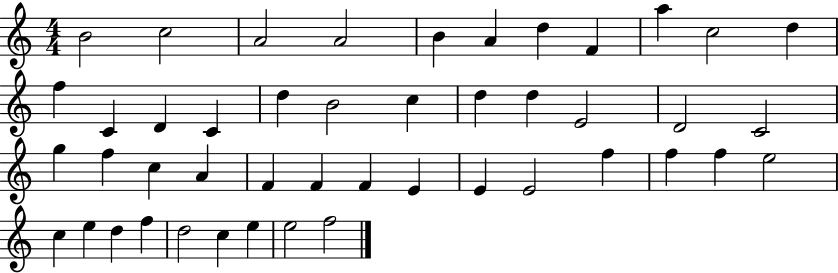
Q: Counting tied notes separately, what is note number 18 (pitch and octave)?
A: C5